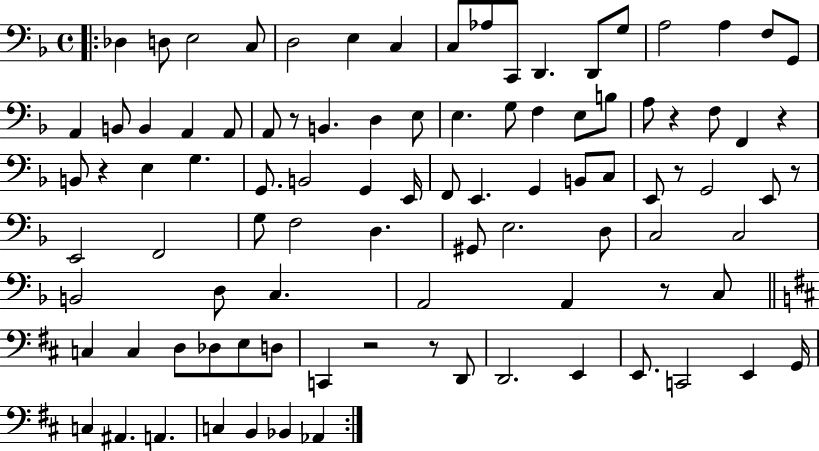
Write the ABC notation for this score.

X:1
T:
M:C
L:1/8
K:F clef=bass
|: _D,2 =D, E,4 C, | D,4 E,2 C,2 | C, _A, C,, D,,3 D,, G, | A,4 A,2 F, G,, |
A,,2 =B,, =B,,2 A,,2 A,, | A,, z =B,,3 D,2 E, | E,3 G, F,2 E, =B, | A, z2 F, F,,2 z2 |
=B,, z2 E,2 G,3 | G,,3/2 =B,,4 G,,2 E,,/2 | F,, E,,3 G,,2 =B,, C, | E,, z G,,4 E,, z |
E,,4 F,,4 | G, F,4 D,3 | ^G,, E,6 D, | C,4 C,4 |
=B,,4 D, C,3 | A,,4 A,,2 z C, ||
K:D clef=bass
=C,2 =C,2 D, _D, E, =D, | =C,,2 z4 z D,, | D,,6 E,,2 | E,,3/2 =C,,4 E,,2 G,,/2 |
=C,2 ^A,,3 =A,,3 | =C,2 B,,2 _B,,2 _A,,2 :|